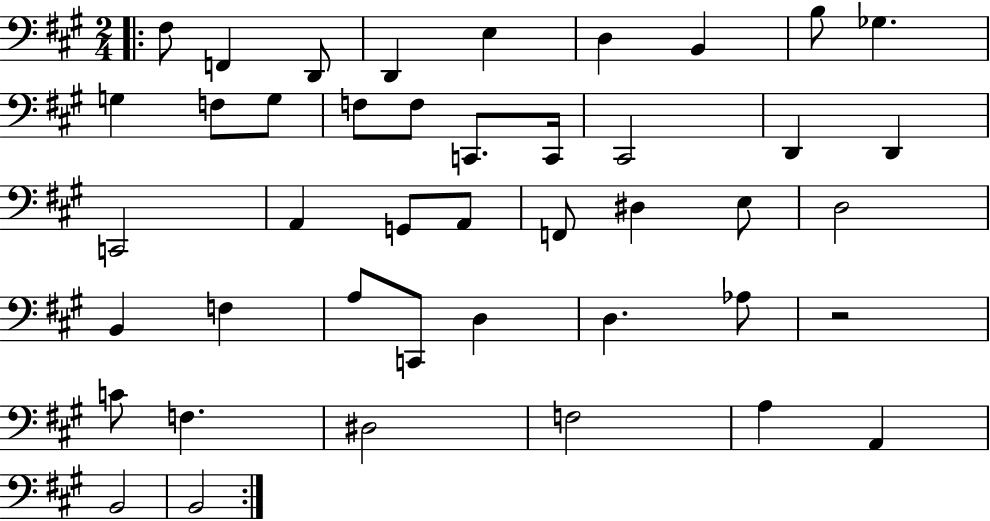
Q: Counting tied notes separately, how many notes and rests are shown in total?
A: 43